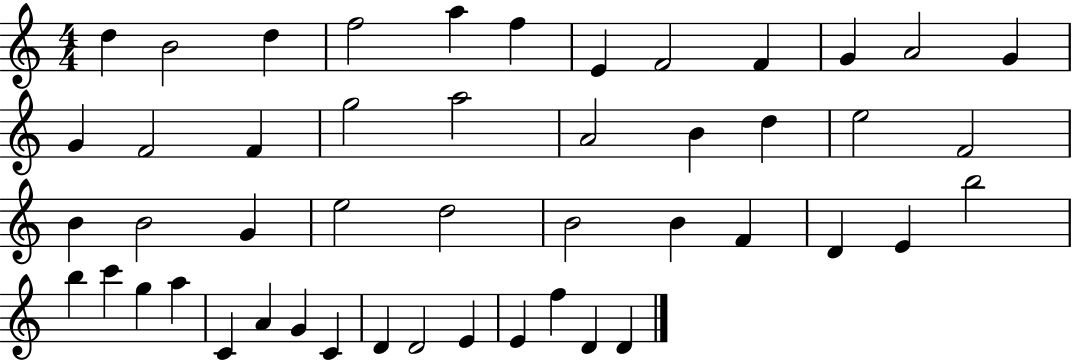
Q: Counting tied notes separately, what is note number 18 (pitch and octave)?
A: A4